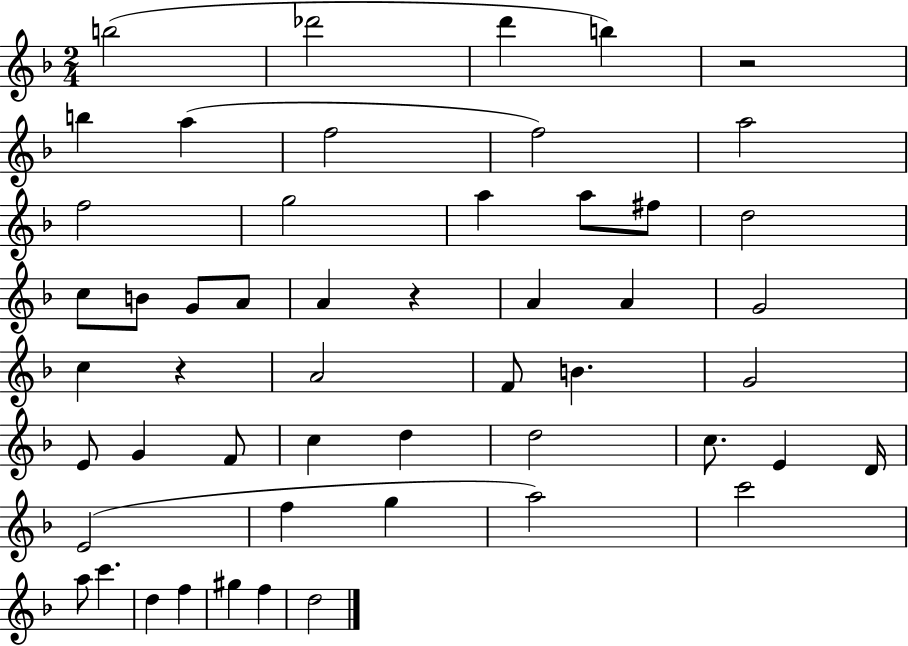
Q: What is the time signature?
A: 2/4